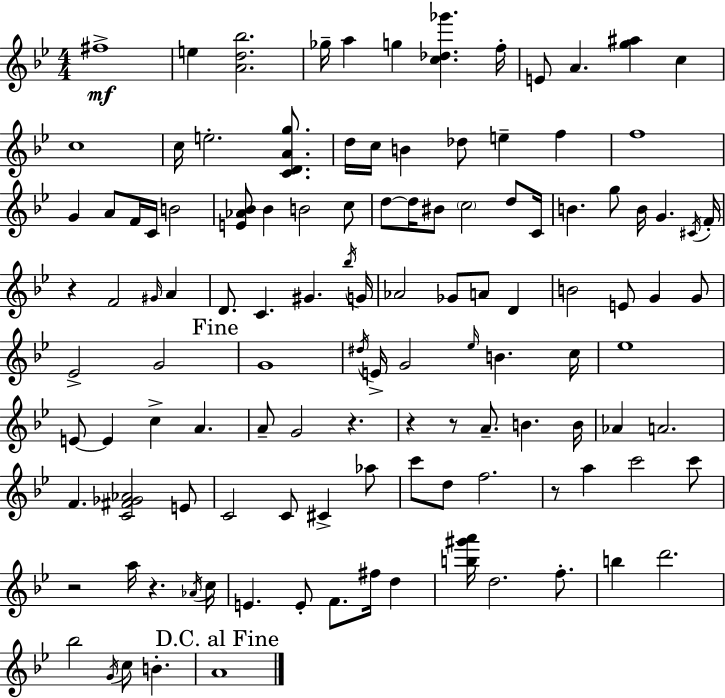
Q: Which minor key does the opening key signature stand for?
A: G minor